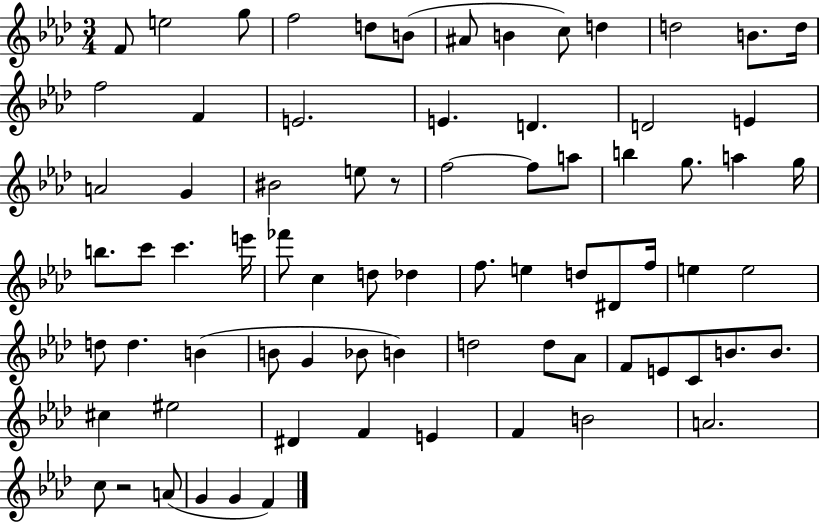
X:1
T:
M:3/4
L:1/8
K:Ab
F =e4 g | f4 =d (=B | ^A =B2 c) =d2 | =d4 =B3/2 =d/2 |
f4 F2 | =E6 | =E3 =D3 | =D4 =E2 |
=A4 G2 | ^B4 =e z | f4- f =a | =b2 g3/2 =a2 g/2 |
=b3/2 c' c'3 =e'/2 | _f' c2 =d _d2 | f3/2 =e2 =d ^D f/2 | =e2 =e4 |
=d =d3 (=B2 | =B G2 _B =B2) | =d4 =d A | F =E C =B3/2 =B3/2 |
^c2 ^e4 | ^D2 F2 =E2 | F2 =B4 | =A6 |
c z4 (=A | G2 G2 F2) |]